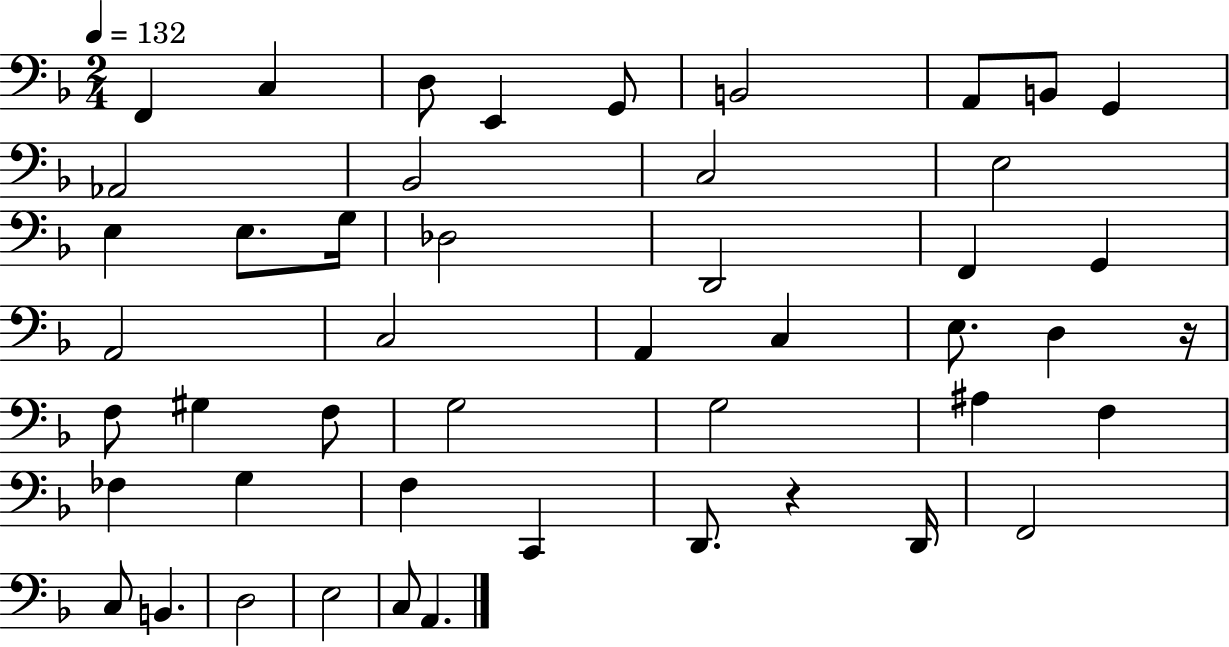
{
  \clef bass
  \numericTimeSignature
  \time 2/4
  \key f \major
  \tempo 4 = 132
  f,4 c4 | d8 e,4 g,8 | b,2 | a,8 b,8 g,4 | \break aes,2 | bes,2 | c2 | e2 | \break e4 e8. g16 | des2 | d,2 | f,4 g,4 | \break a,2 | c2 | a,4 c4 | e8. d4 r16 | \break f8 gis4 f8 | g2 | g2 | ais4 f4 | \break fes4 g4 | f4 c,4 | d,8. r4 d,16 | f,2 | \break c8 b,4. | d2 | e2 | c8 a,4. | \break \bar "|."
}